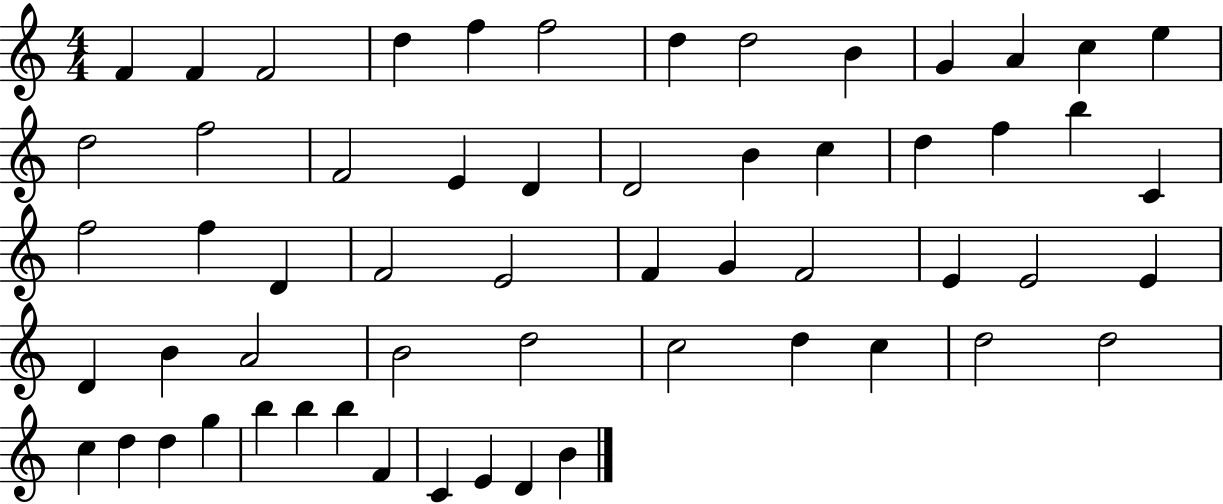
{
  \clef treble
  \numericTimeSignature
  \time 4/4
  \key c \major
  f'4 f'4 f'2 | d''4 f''4 f''2 | d''4 d''2 b'4 | g'4 a'4 c''4 e''4 | \break d''2 f''2 | f'2 e'4 d'4 | d'2 b'4 c''4 | d''4 f''4 b''4 c'4 | \break f''2 f''4 d'4 | f'2 e'2 | f'4 g'4 f'2 | e'4 e'2 e'4 | \break d'4 b'4 a'2 | b'2 d''2 | c''2 d''4 c''4 | d''2 d''2 | \break c''4 d''4 d''4 g''4 | b''4 b''4 b''4 f'4 | c'4 e'4 d'4 b'4 | \bar "|."
}